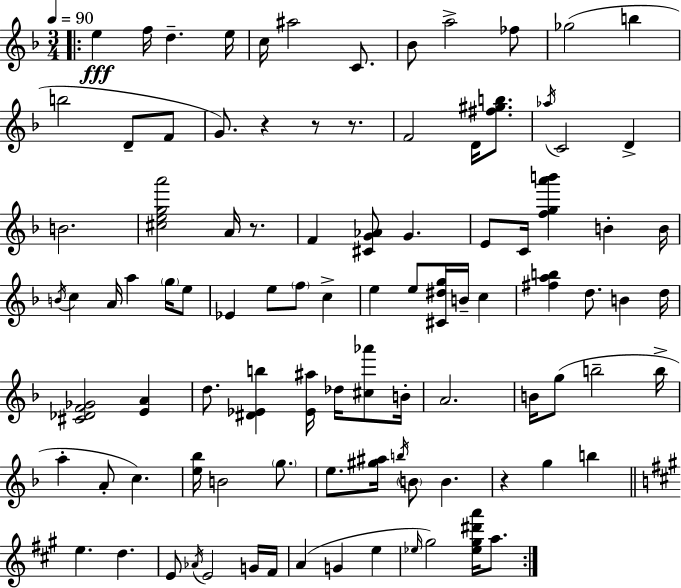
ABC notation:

X:1
T:
M:3/4
L:1/8
Q:1/4=90
K:Dm
|: !fff!e2 f/2 !tenuto!d3 e/2 | c/2 ^a4 C3/2 | B !accent!a4 _f | (_g4 =b2 |
=b4 !tenuto!D F | G3/2) z2 z z3/2 | F4 D/2 [^f^g=b]3/2 | {/_a/2} C4 !accent!D2 |
=B6 | [^cega']4 A/2 z3/2 | F2 [^CG_A] G3 | E C/2 [fga'=b']2 .=B2 =B/2 |
{/=B/2} c2 A/2 a2 g/2 e | _E2 =e f !accent!c2 | e2 e [^C^dg]/2 !tenuto!=B/2 =c2 | [^fa=b]2 d3/2 =B2 d/2 |
[^C_DF_G]4 [EA]2 | d3/2 [^D_E=b]2 [_E^a]/2 _d/2 [^c_a'] .=B/2 | A6 | =B/2 (g !tenuto!=b4 !accent!=b/2 |
.a2 .A c3) | [eb]/2 =B4 g3/2 | e3/2 [^g^a]/2 {/=b/2} =B =B3 | z2 g2 =b2 ||
K:A
e3 d3 | E {/_A/2} E4 =G/2 F/2 | (A2 =G2 e2 | {_e/2} g4) [_eg^d'a']/2 a3/2 :|